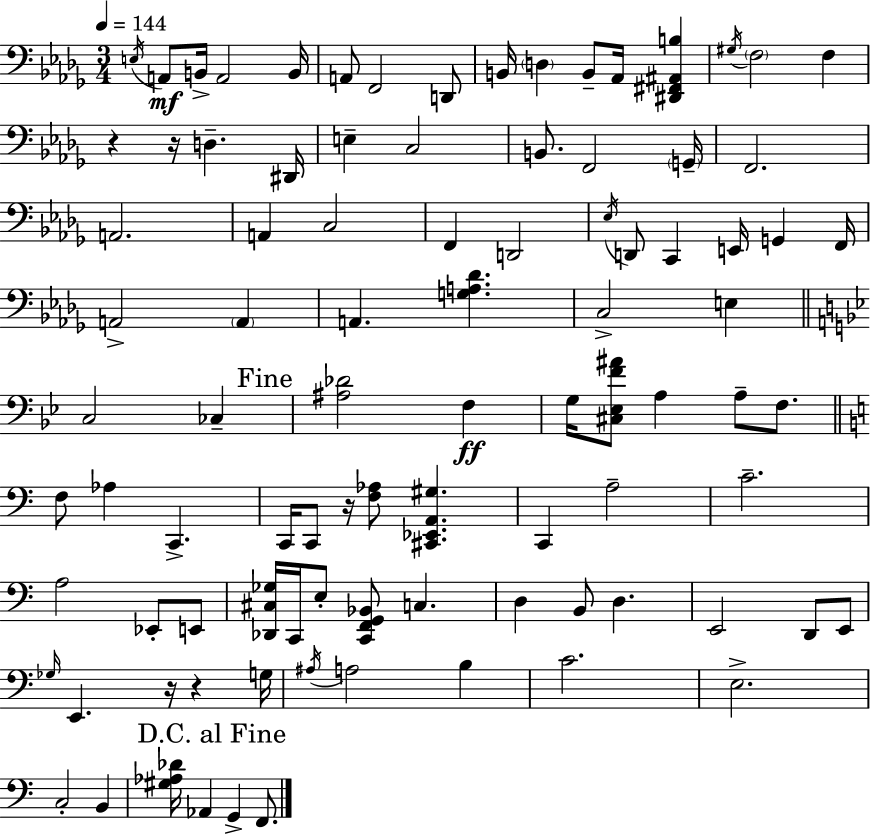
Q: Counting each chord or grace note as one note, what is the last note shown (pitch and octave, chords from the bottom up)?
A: F2